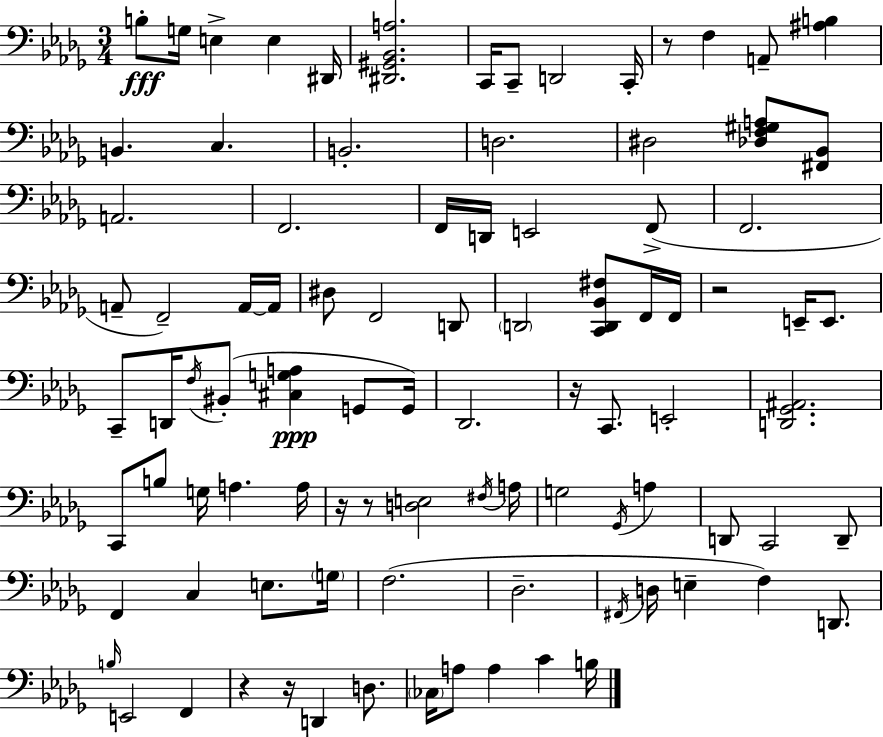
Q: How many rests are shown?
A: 7